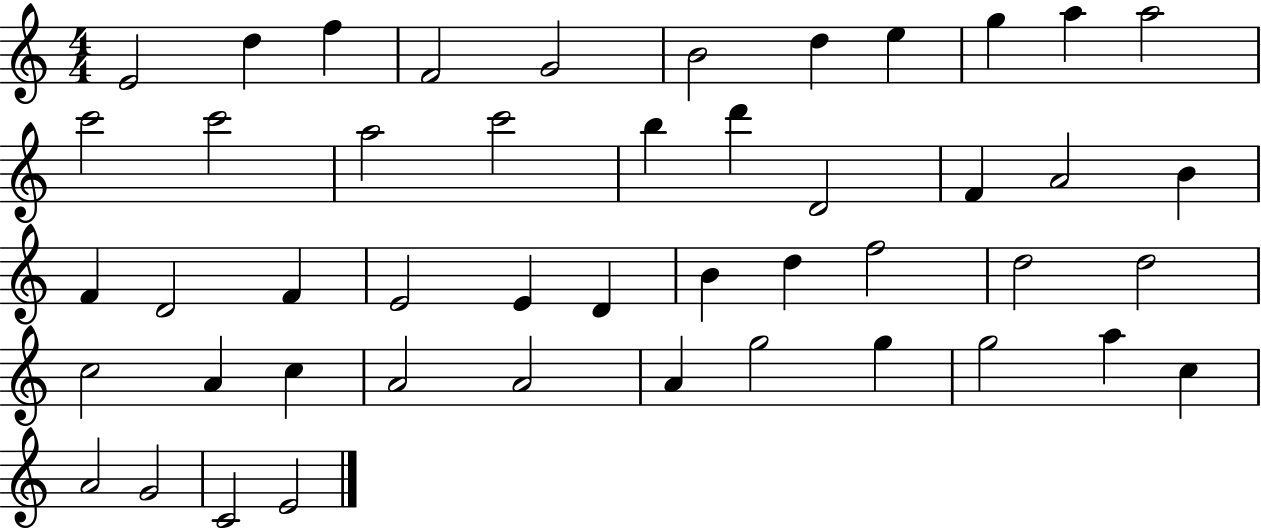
X:1
T:
M:4/4
L:1/8
K:C
E4 d2 f2 | F4 G4 | B4 d2 e2 | g2 a2 a4 |
c'4 c'4 | a4 c'4 | b2 d'2 D4 | F2 A4 B2 |
F2 D4 F2 | E4 E2 D2 | B2 d2 f4 | d4 d4 |
c4 A2 c2 | A4 A4 | A2 g4 g2 | g4 a2 c2 |
A4 G4 | C4 E4 |]